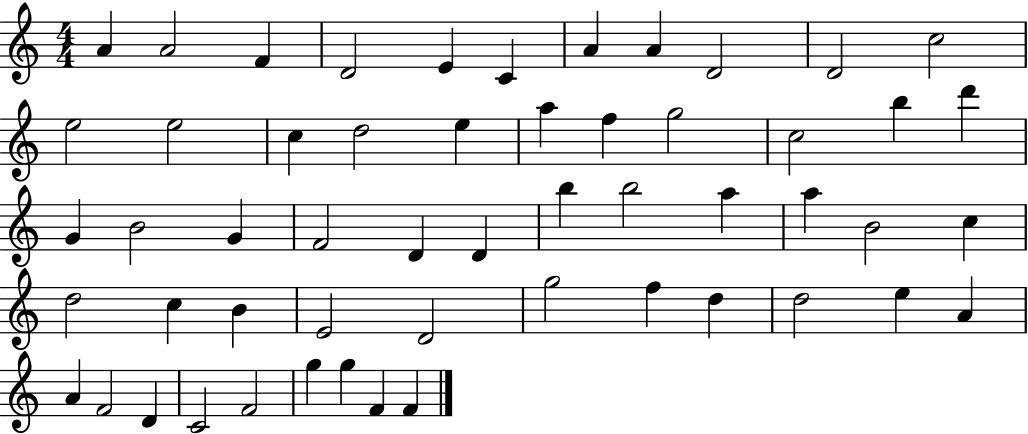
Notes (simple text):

A4/q A4/h F4/q D4/h E4/q C4/q A4/q A4/q D4/h D4/h C5/h E5/h E5/h C5/q D5/h E5/q A5/q F5/q G5/h C5/h B5/q D6/q G4/q B4/h G4/q F4/h D4/q D4/q B5/q B5/h A5/q A5/q B4/h C5/q D5/h C5/q B4/q E4/h D4/h G5/h F5/q D5/q D5/h E5/q A4/q A4/q F4/h D4/q C4/h F4/h G5/q G5/q F4/q F4/q